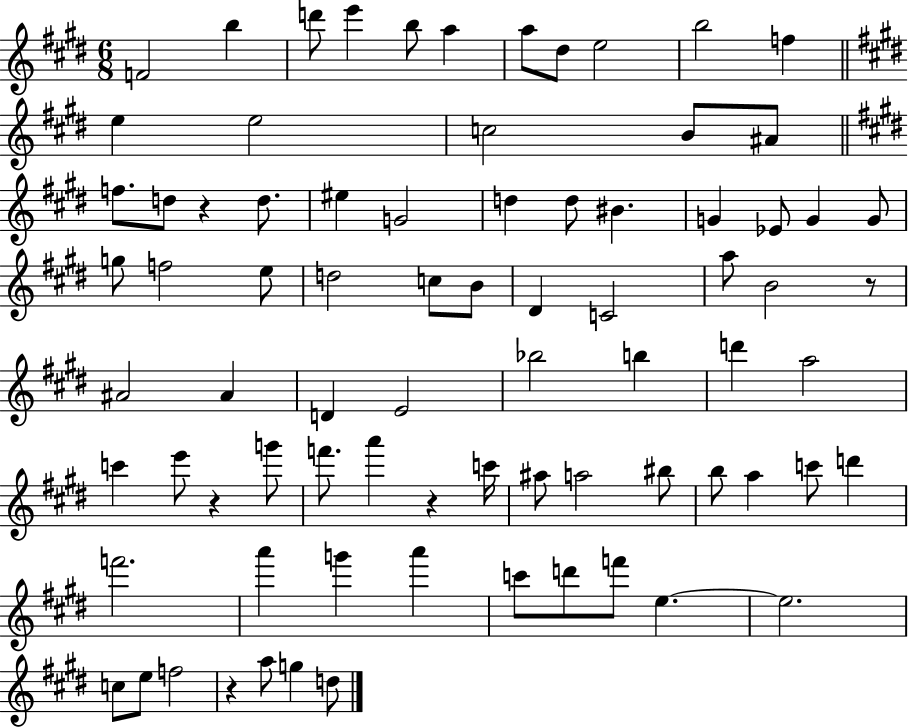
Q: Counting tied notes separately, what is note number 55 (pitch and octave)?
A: B#5